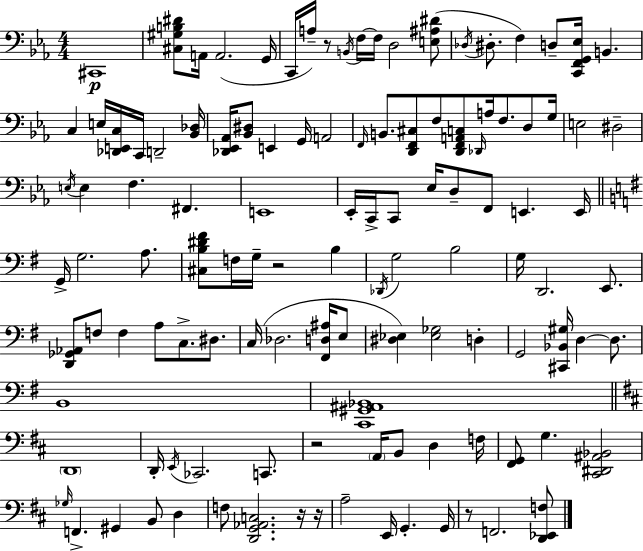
C#2/w [C#3,G#3,B3,D#4]/e A2/s A2/h. G2/s C2/s A3/s R/e {B2/s} F3/s F3/s D3/h [E3,A#3,D#4]/e {Db3/s} D#3/e. F3/q D3/e [C2,F2,G2,Eb3]/s B2/q. C3/q E3/s [Db2,E2,C3]/s C2/s D2/h [Bb2,Db3]/s [Db2,Eb2,Ab2]/s [Bb2,D#3]/e E2/q G2/s A2/h {F2/s} B2/e. [D2,F2,C#3]/e F3/e [D2,F2,A2,C3]/e {Db2/s} A3/s F3/e. D3/e G3/s E3/h D#3/h {E3/s} E3/q F3/q. F#2/q. E2/w Eb2/s C2/s C2/e Eb3/s D3/e F2/e E2/q. E2/s G2/s G3/h. A3/e. [C#3,B3,D#4,F#4]/e F3/s G3/s R/h B3/q {Db2/s} G3/h B3/h G3/s D2/h. E2/e. [D2,Gb2,Ab2]/e F3/e F3/q A3/e C3/e. D#3/e. C3/s Db3/h. [F#2,D3,A#3]/s E3/e [D#3,Eb3]/q [Eb3,Gb3]/h D3/q G2/h [C#2,Bb2,G#3]/s D3/q D3/e. B2/w [C2,G#2,A#2,Bb2]/w D2/w D2/s {E2/s} Cb2/h. C2/e. R/h A2/s B2/e D3/q F3/s [F#2,G2]/e G3/q. [C#2,D#2,A#2,Bb2]/h {Gb3/s} F2/q. G#2/q B2/e D3/q F3/e [D2,G2,Ab2,C3]/h. R/s R/s A3/h E2/s G2/q. G2/s R/e F2/h. [D2,Eb2,F3]/e